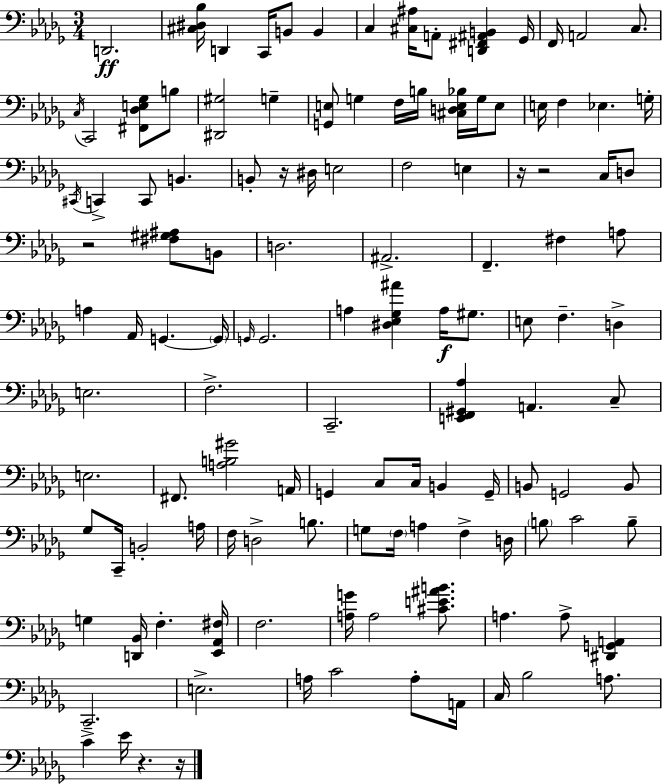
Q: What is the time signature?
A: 3/4